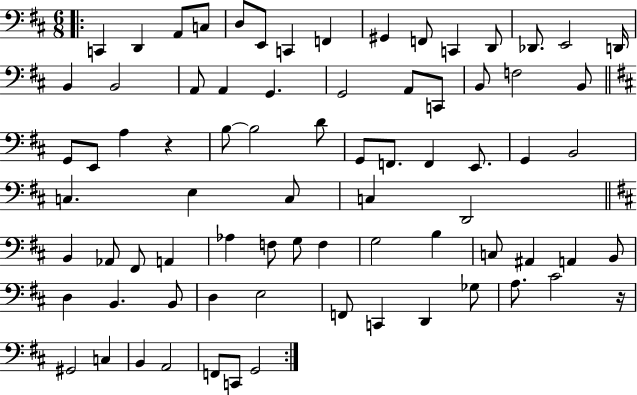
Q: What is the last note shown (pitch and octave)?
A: G2